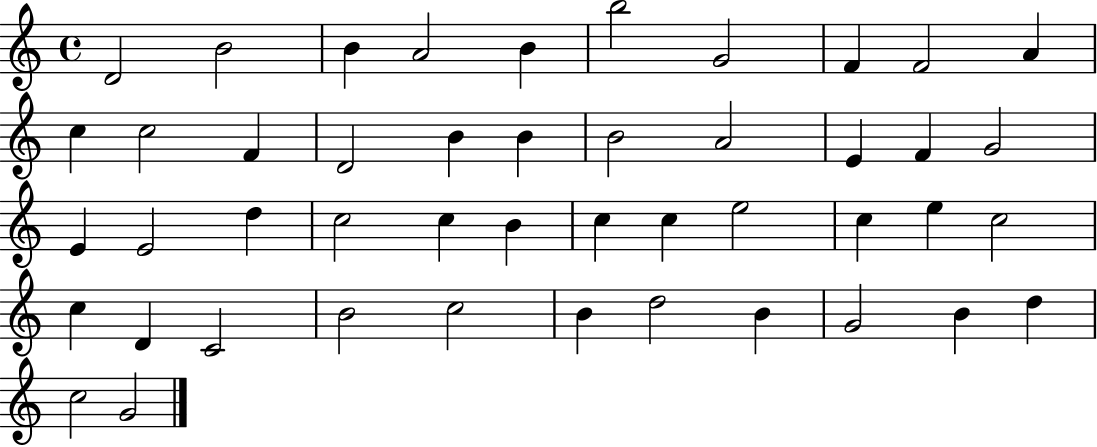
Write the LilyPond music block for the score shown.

{
  \clef treble
  \time 4/4
  \defaultTimeSignature
  \key c \major
  d'2 b'2 | b'4 a'2 b'4 | b''2 g'2 | f'4 f'2 a'4 | \break c''4 c''2 f'4 | d'2 b'4 b'4 | b'2 a'2 | e'4 f'4 g'2 | \break e'4 e'2 d''4 | c''2 c''4 b'4 | c''4 c''4 e''2 | c''4 e''4 c''2 | \break c''4 d'4 c'2 | b'2 c''2 | b'4 d''2 b'4 | g'2 b'4 d''4 | \break c''2 g'2 | \bar "|."
}